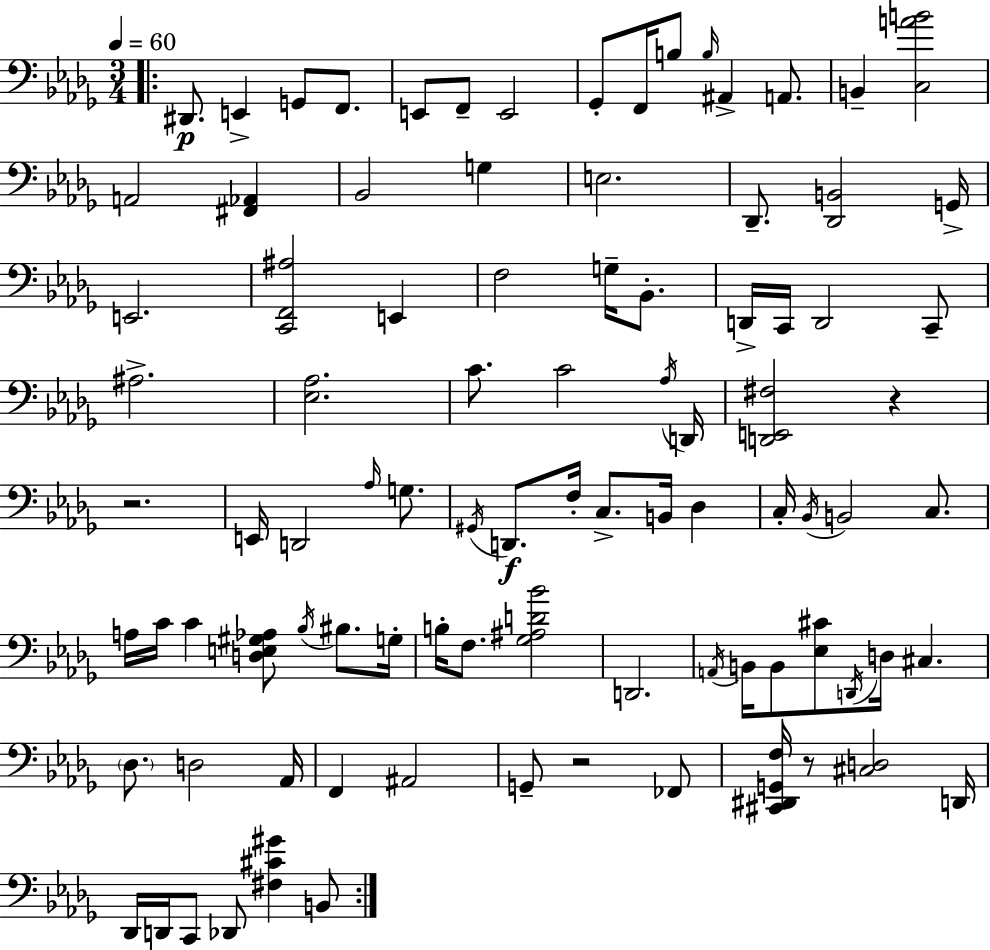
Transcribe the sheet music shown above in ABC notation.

X:1
T:
M:3/4
L:1/8
Q:1/4=60
K:Bbm clef=bass
|: !p!^D,,3/2 !accent!=E,,2 =G,, F,,3/2 | =E,, !tenuto!F,, =E,,4 | .G,, F,,/2 =B, {=B,/2} !accent!^A,,2 =A,,3/2 | !tenuto!=B,,2 [C,=A=B]4 |
=A,,4 [^F,,_A,,]2 | B,,4 =G,2 | =E,6 | !tenuto!D,,3/2 [D,,=B,,]4 !accent!=G,,/2 |
=E,,6 | [C,,F,,^A,]4 =E,,2 | F,4 !tenuto!=G,/2 .B,,3/2 | !accent!=D,,/2 C,,/2 =D,,4 !tenuto!C,, |
!accent!^A,6 | [E,A,]6 | C3/2 C4 {/A,/2} =D,,/2 | [=D,,=E,,^F,]4 z2 |
z6 | =E,,/2 =D,,4 {A,/2} =G,3/2 | {/^G,,/2} !f!=D,,3/2 .F,/2 !accent!C,3/2 =B,,/2 _D,2 | .C,/2 {/B,,/2} =B,,4 C,3/2 |
=A,/2 C/2 C2 [=D,=E,^G,_A,] {/B,/2} ^B,3/2 .=G,/2 | .=B,/2 F,3/2 [G,^A,=D_B]4 | =D,,6 | {/=A,,/2} =B,,/2 =B,, [E,^C] {/=D,,/2} =D,/2 ^C,3 |
D,3/2 =D,4 A,,/2 | F,,2 ^A,,4 | !tenuto!=G,, z4 _F,, | [^C,,^D,,=G,,F,]/2 z [^C,=D,]4 =D,,/2 |
D,,/2 =D,,/2 C,, _D,, [^F,^C^G]2 =B,, :|